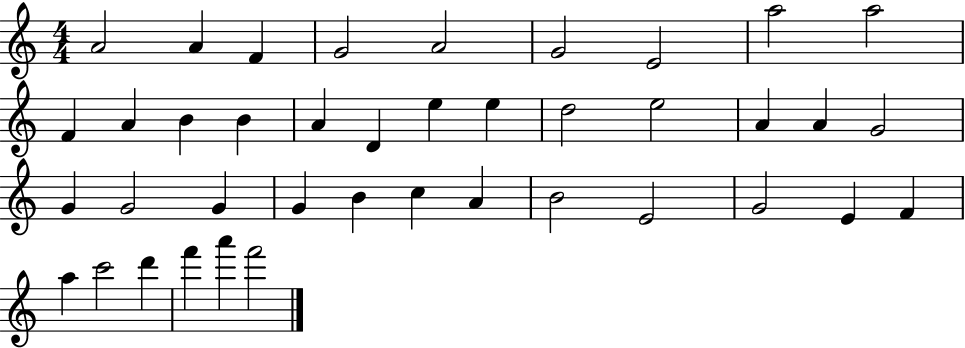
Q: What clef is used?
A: treble